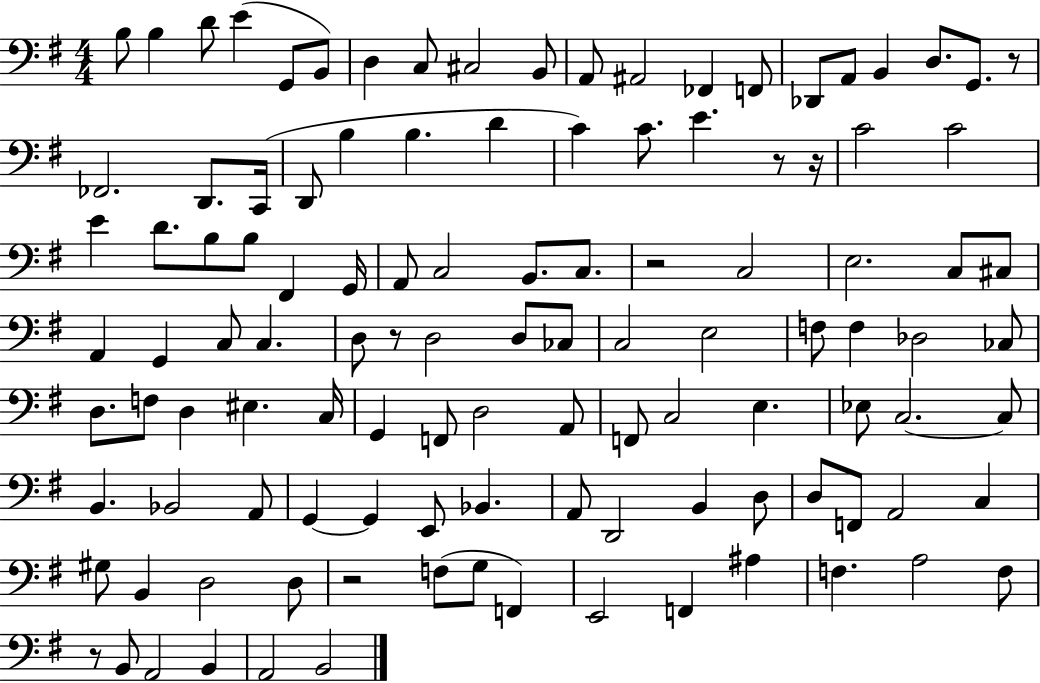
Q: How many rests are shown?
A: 7